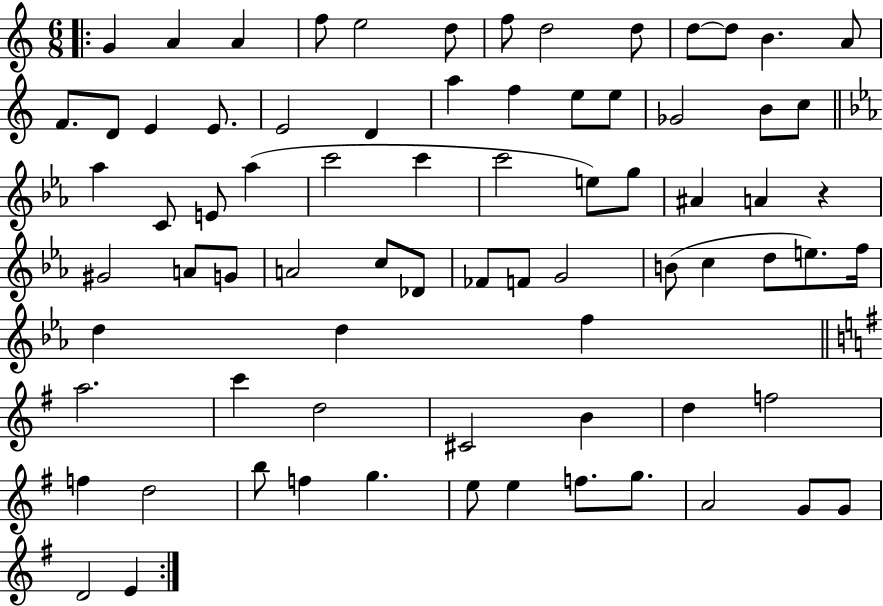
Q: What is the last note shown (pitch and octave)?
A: E4